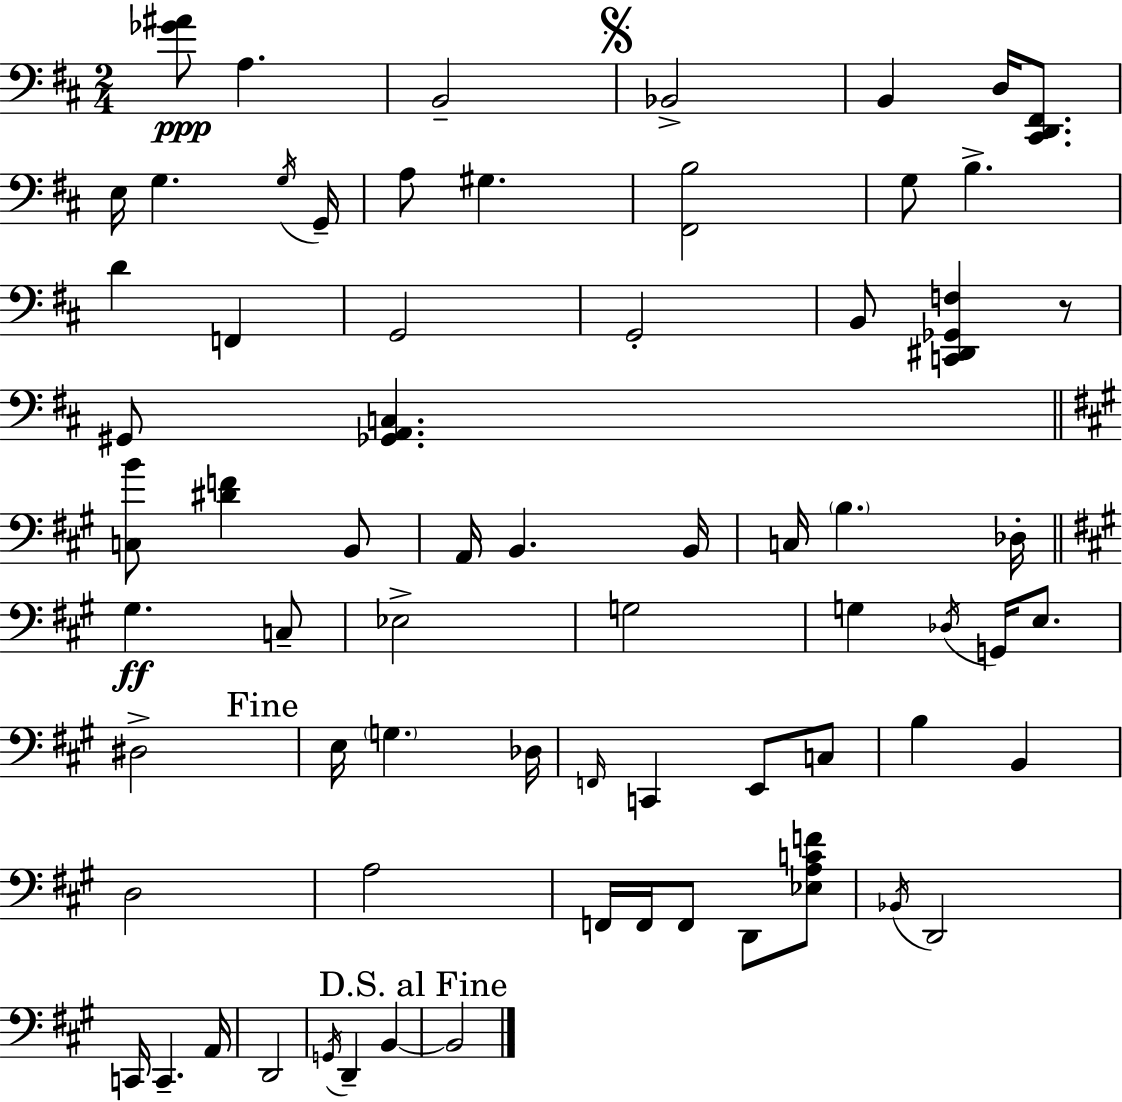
[Gb4,A#4]/e A3/q. B2/h Bb2/h B2/q D3/s [C#2,D2,F#2]/e. E3/s G3/q. {G3/s} G2/s A3/e G#3/q. [F#2,B3]/h G3/e B3/q. D4/q F2/q G2/h G2/h B2/e [C2,D#2,Gb2,F3]/q R/e G#2/e [Gb2,A2,C3]/q. [C3,B4]/e [D#4,F4]/q B2/e A2/s B2/q. B2/s C3/s B3/q. Db3/s G#3/q. C3/e Eb3/h G3/h G3/q {Db3/s} G2/s E3/e. D#3/h E3/s G3/q. Db3/s {F2/s} C2/q E2/e C3/e B3/q B2/q D3/h A3/h F2/s F2/s F2/e D2/e [Eb3,A3,C4,F4]/e {Bb2/s} D2/h C2/s C2/q. A2/s D2/h {G2/s} D2/q B2/q B2/h